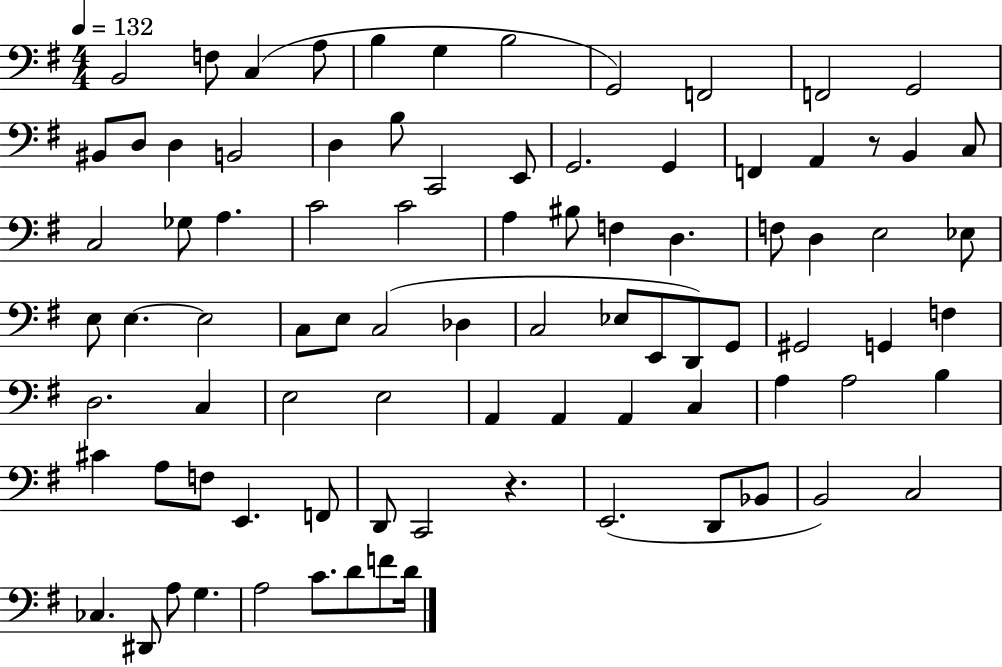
{
  \clef bass
  \numericTimeSignature
  \time 4/4
  \key g \major
  \tempo 4 = 132
  b,2 f8 c4( a8 | b4 g4 b2 | g,2) f,2 | f,2 g,2 | \break bis,8 d8 d4 b,2 | d4 b8 c,2 e,8 | g,2. g,4 | f,4 a,4 r8 b,4 c8 | \break c2 ges8 a4. | c'2 c'2 | a4 bis8 f4 d4. | f8 d4 e2 ees8 | \break e8 e4.~ e2 | c8 e8 c2( des4 | c2 ees8 e,8 d,8) g,8 | gis,2 g,4 f4 | \break d2. c4 | e2 e2 | a,4 a,4 a,4 c4 | a4 a2 b4 | \break cis'4 a8 f8 e,4. f,8 | d,8 c,2 r4. | e,2.( d,8 bes,8 | b,2) c2 | \break ces4. dis,8 a8 g4. | a2 c'8. d'8 f'8 d'16 | \bar "|."
}